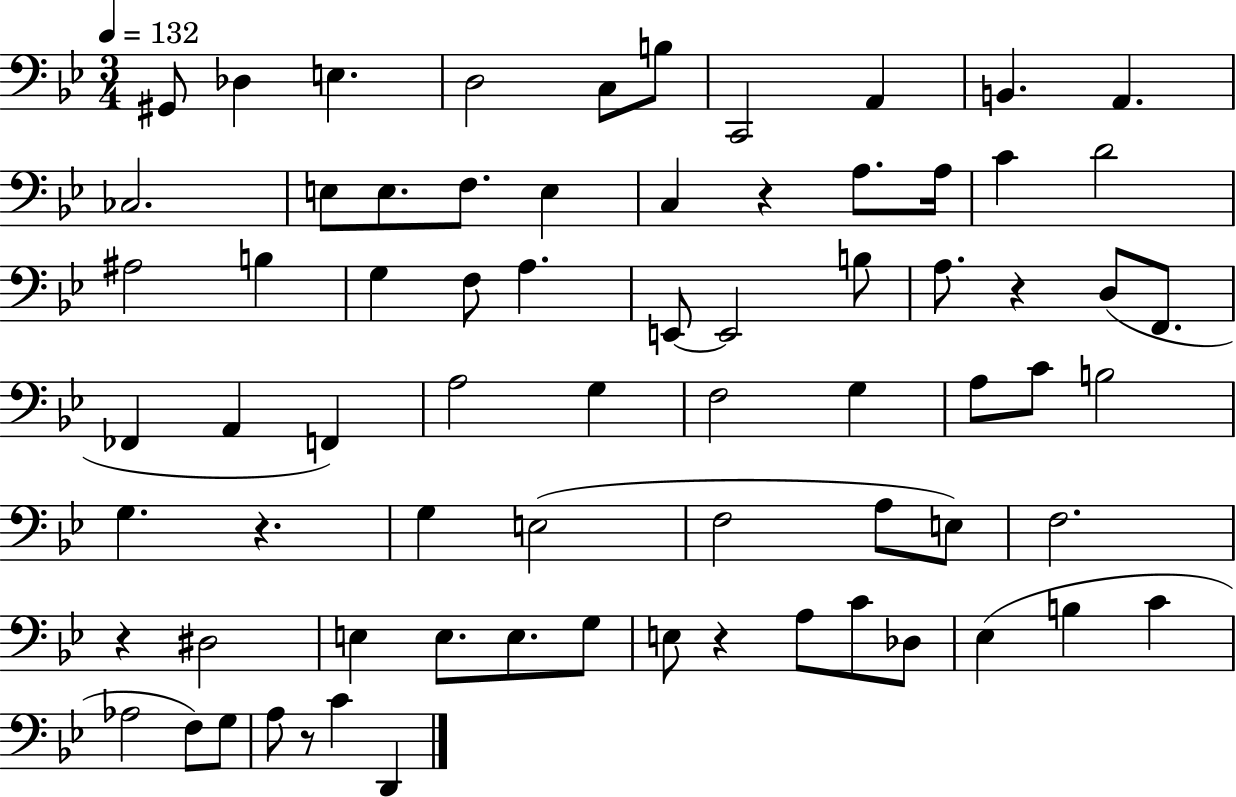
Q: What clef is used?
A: bass